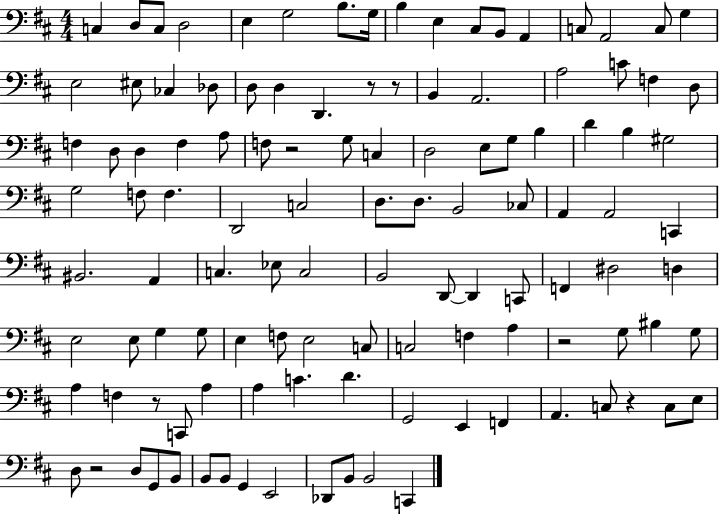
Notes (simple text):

C3/q D3/e C3/e D3/h E3/q G3/h B3/e. G3/s B3/q E3/q C#3/e B2/e A2/q C3/e A2/h C3/e G3/q E3/h E#3/e Cb3/q Db3/e D3/e D3/q D2/q. R/e R/e B2/q A2/h. A3/h C4/e F3/q D3/e F3/q D3/e D3/q F3/q A3/e F3/e R/h G3/e C3/q D3/h E3/e G3/e B3/q D4/q B3/q G#3/h G3/h F3/e F3/q. D2/h C3/h D3/e. D3/e. B2/h Cb3/e A2/q A2/h C2/q B#2/h. A2/q C3/q. Eb3/e C3/h B2/h D2/e D2/q C2/e F2/q D#3/h D3/q E3/h E3/e G3/q G3/e E3/q F3/e E3/h C3/e C3/h F3/q A3/q R/h G3/e B#3/q G3/e A3/q F3/q R/e C2/e A3/q A3/q C4/q. D4/q. G2/h E2/q F2/q A2/q. C3/e R/q C3/e E3/e D3/e R/h D3/e G2/e B2/e B2/e B2/e G2/q E2/h Db2/e B2/e B2/h C2/q